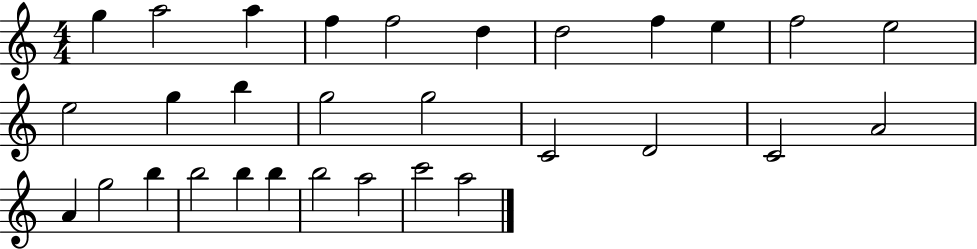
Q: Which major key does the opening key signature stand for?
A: C major